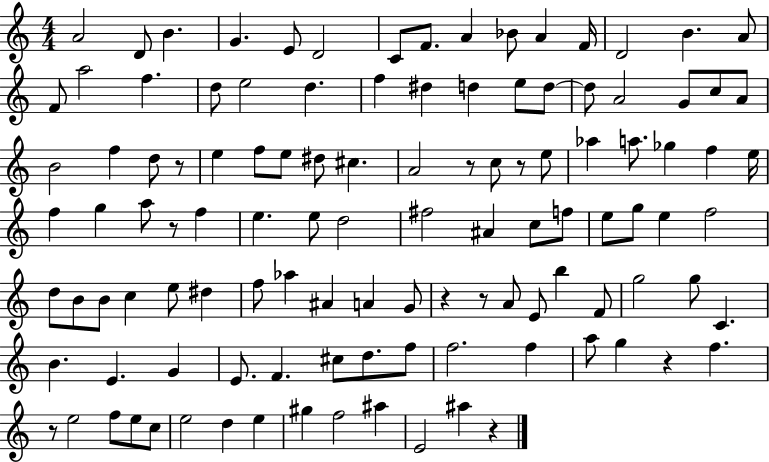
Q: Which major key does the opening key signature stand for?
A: C major